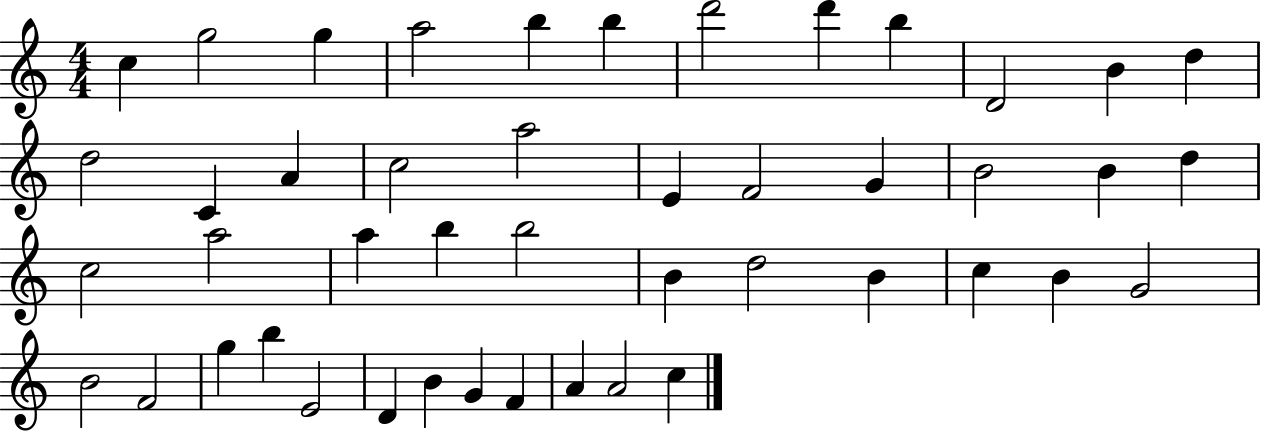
{
  \clef treble
  \numericTimeSignature
  \time 4/4
  \key c \major
  c''4 g''2 g''4 | a''2 b''4 b''4 | d'''2 d'''4 b''4 | d'2 b'4 d''4 | \break d''2 c'4 a'4 | c''2 a''2 | e'4 f'2 g'4 | b'2 b'4 d''4 | \break c''2 a''2 | a''4 b''4 b''2 | b'4 d''2 b'4 | c''4 b'4 g'2 | \break b'2 f'2 | g''4 b''4 e'2 | d'4 b'4 g'4 f'4 | a'4 a'2 c''4 | \break \bar "|."
}